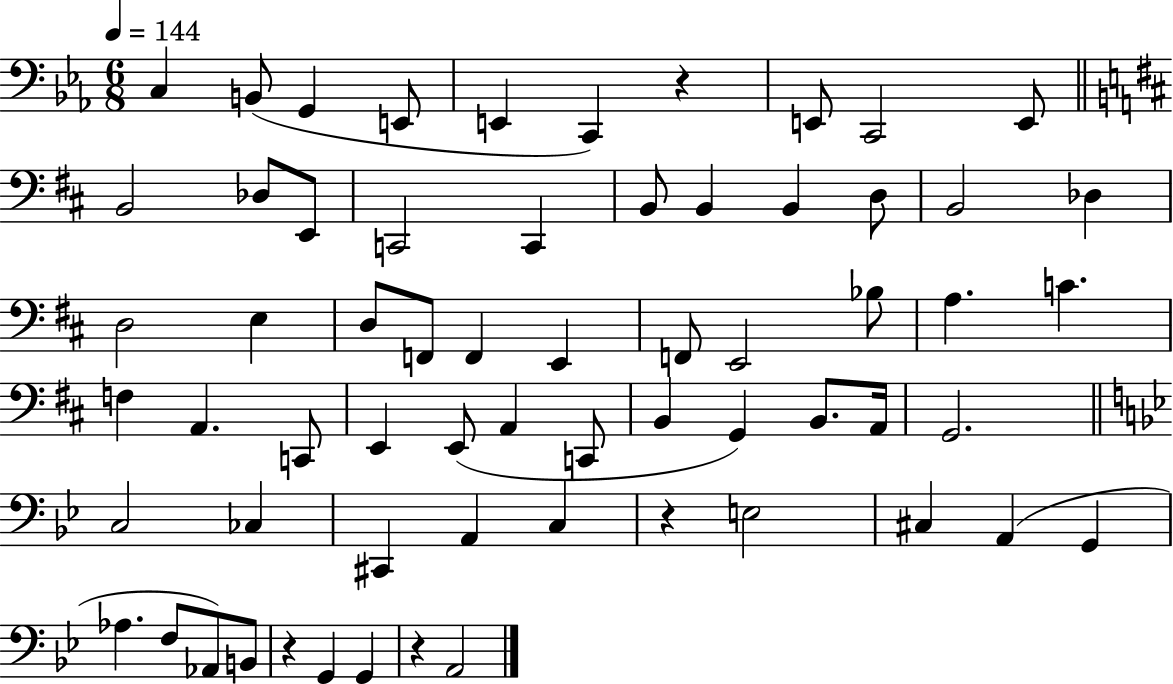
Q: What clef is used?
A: bass